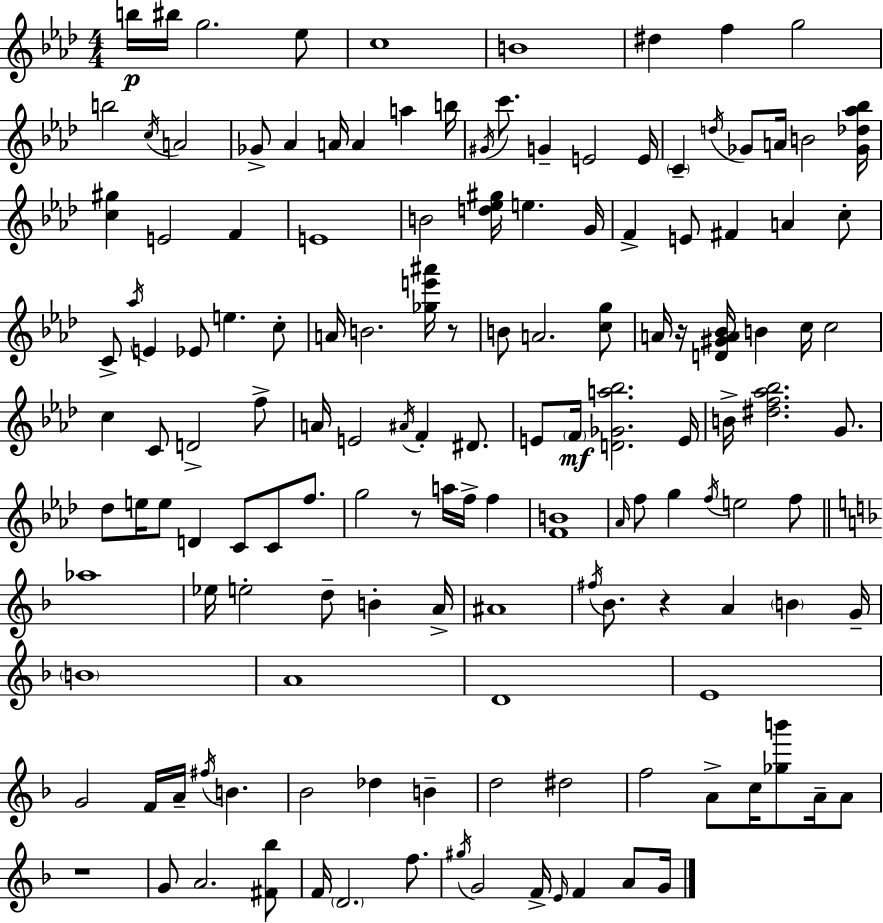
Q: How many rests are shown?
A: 5